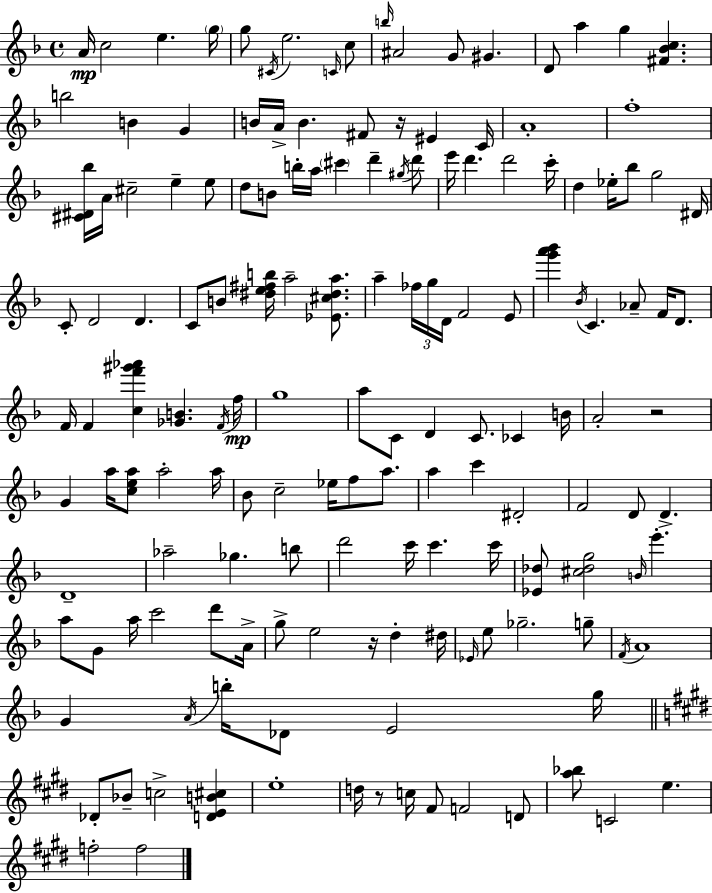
A4/s C5/h E5/q. G5/s G5/e {C#4/s} E5/h. {C4/s} C5/e {B5/s} A#4/h G4/e G#4/q. D4/e A5/q G5/q [F#4,Bb4,C5]/q. B5/h B4/q G4/q B4/s A4/s B4/q. F#4/e R/s E#4/q C4/s A4/w F5/w [C#4,D#4,Bb5]/s A4/s C#5/h E5/q E5/e D5/e B4/e B5/s A5/s C#6/q D6/q {G#5/s} D6/e E6/s D6/q. D6/h C6/s D5/q Eb5/s Bb5/e G5/h D#4/s C4/e D4/h D4/q. C4/e B4/e [D#5,E5,F#5,B5]/s A5/h [Eb4,C#5,D#5,A5]/e. A5/q 3(Fb5/s G5/s D4/s) F4/h E4/e [G6,A6,Bb6]/q {Bb4/s} C4/q. Ab4/e F4/s D4/e. F4/s F4/q [C5,F6,G#6,Ab6]/q [Gb4,B4]/q. {F4/s} F5/s G5/w A5/e C4/e D4/q C4/e. Cb4/q B4/s A4/h R/h G4/q A5/s [C5,E5,A5]/e A5/h A5/s Bb4/e C5/h Eb5/s F5/e A5/e. A5/q C6/q D#4/h F4/h D4/e D4/q. D4/w Ab5/h Gb5/q. B5/e D6/h C6/s C6/q. C6/s [Eb4,Db5]/e [C#5,Db5,G5]/h {B4/s} E6/q. A5/e G4/e A5/s C6/h D6/e A4/s G5/e E5/h R/s D5/q D#5/s {Eb4/s} E5/e Gb5/h. G5/e {F4/s} A4/w G4/q {A4/s} B5/s Db4/e E4/h G5/s Db4/e Bb4/e C5/h [D4,E4,B4,C#5]/q E5/w D5/s R/e C5/s F#4/e F4/h D4/e [A5,Bb5]/e C4/h E5/q. F5/h F5/h